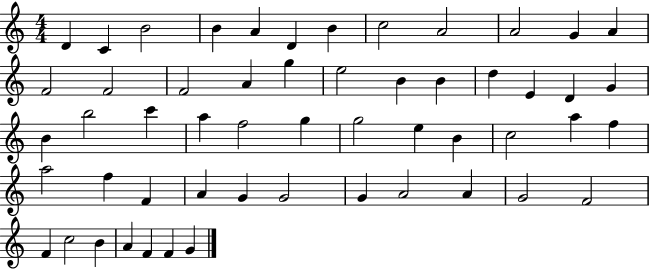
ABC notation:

X:1
T:
M:4/4
L:1/8
K:C
D2 C2 B4 | B2 A2 D2 B2 | c4 A4 | A4 G2 A2 |
F4 F4 | F4 A2 g2 | e4 B2 B2 | d2 E2 D2 G2 |
B2 b4 c'2 | a2 f4 g2 | g4 e2 B2 | c4 a2 f2 |
a4 f2 F2 | A2 G2 G4 | G2 A4 A2 | G4 F4 |
F2 c4 B2 | A2 F2 F2 G2 |]